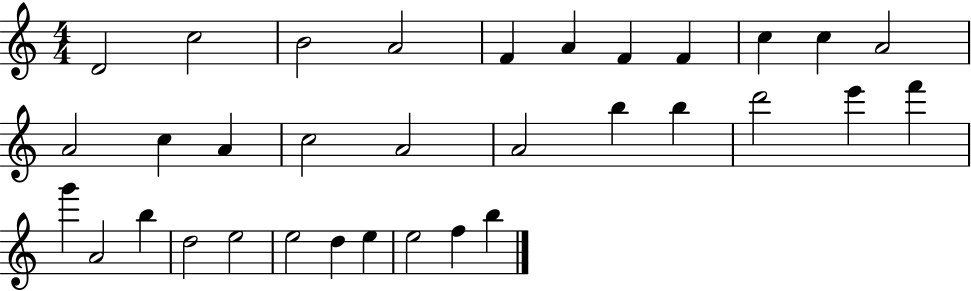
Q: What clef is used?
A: treble